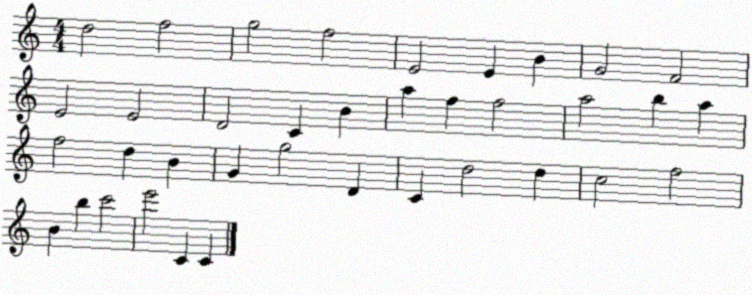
X:1
T:
M:4/4
L:1/8
K:C
d4 f4 | g4 f4 | E4 E2 B2 | G4 F4 |
E4 E4 | D4 C2 B2 | a2 f2 f4 | a4 b2 a2 |
f4 d2 B2 | G2 g4 D2 | C2 d4 d2 | c4 f4 |
B2 b2 c'4 | e'4 C2 C2 |]